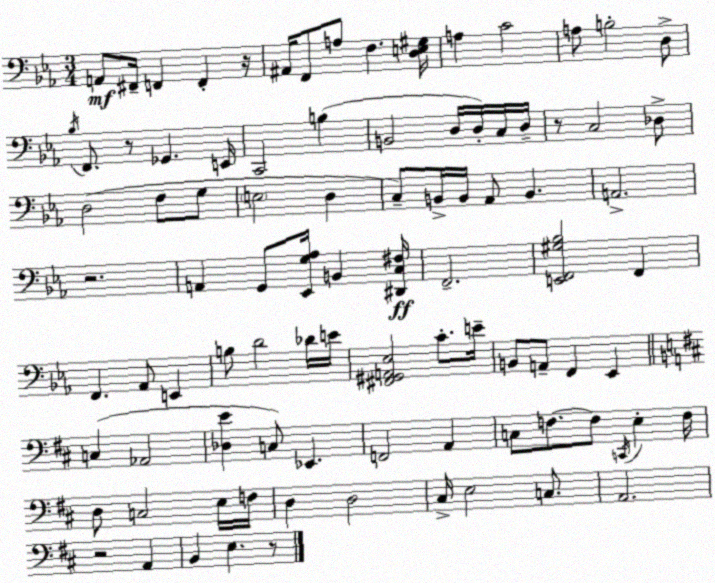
X:1
T:
M:3/4
L:1/8
K:Eb clef=bass
!mf!=A,, !tenuto!^F,,/2 =F,,2 .=F,,2 z/2 | ^A,,/2 F,, =A, F,3 [D,=E,^G,]/2 | =A,2 C4 | =A, .=B,4 !accent!D, |
{/B,/2} F,,3/2 z _G,,3 =E,,/2 | C,,4 (=B,2 | =B,,4 D,/2 .D,/2) C,/2 !tenuto!D,/2 | z C,4 !accent!_D, |
(D,4 F, G, | =E,4 D,2 | !tenuto!C,) !accent!=B,,/2 =B,,/2 A,, =B,,3 | !accent!=A,,6 |
z6 | =A,,2 G,, [E,,G,_A,]/2 =B,,2 !ff![^D,,C,^F,]/2 | !tenuto!F,,6 | [=E,,F,,^G,B,]4 F,,2 |
F,,3 A,, =E,,2 | =B, D4 _D/2 =E/2 | [^F,,^G,,=A,,E,]4 .C3/2 !tenuto!=E/2 | =B,, !tenuto!=A,, F,,2 E,,2 ||
K:D clef=bass
(=C,2 _A,,4 | [_D,E]2 =C,) _E,,3 | =F,,4 A,,2 | =C, =F,3/2- =F, {/=C,,/2} .E,2 =F,/2 |
D, =C,4 E,/2 =F,/2 | D,2 D,4 | !accent!C,/2 E,4 =C,3/2 | A,,6 |
z4 A,,2 | B,,2 E,3 z |]